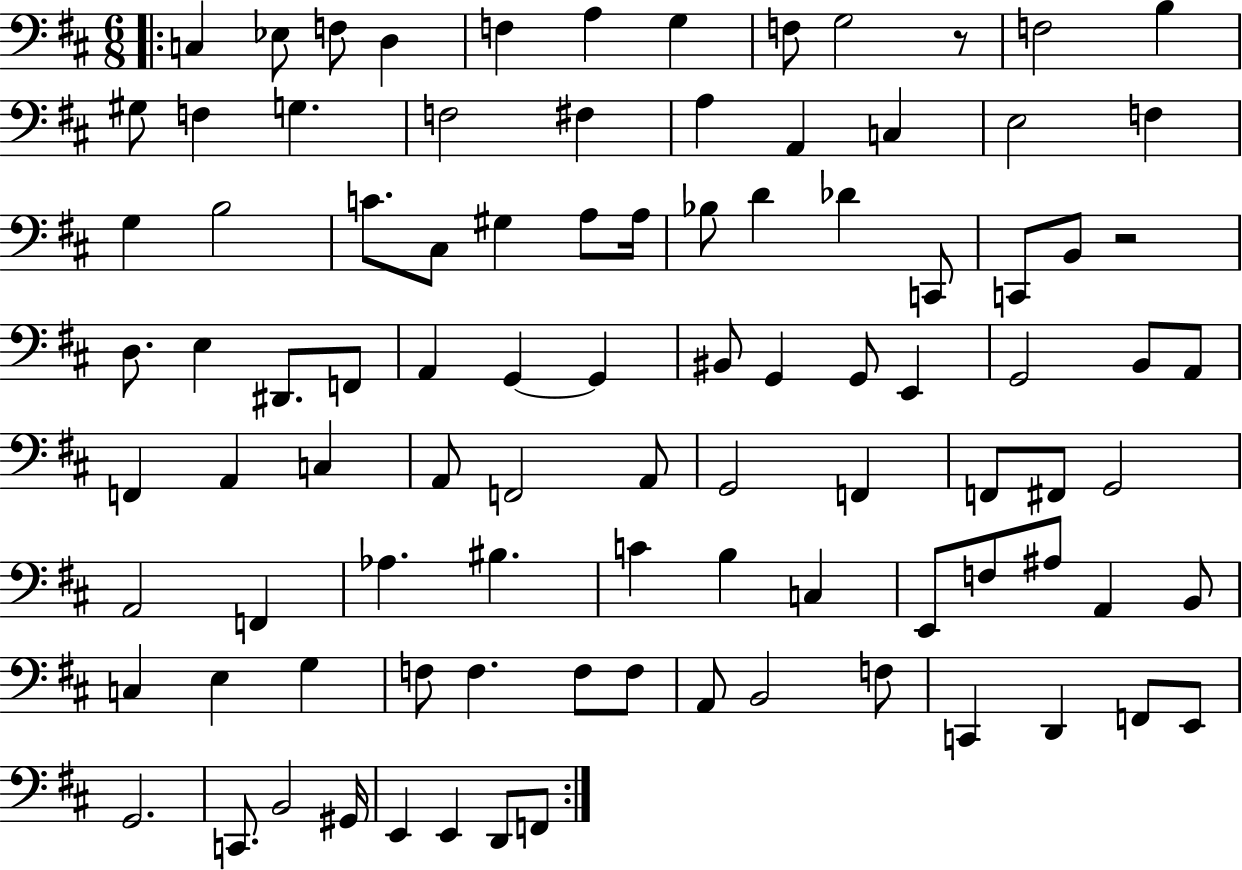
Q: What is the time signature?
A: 6/8